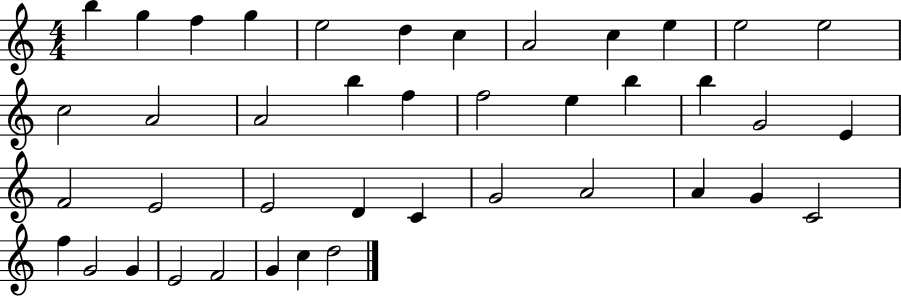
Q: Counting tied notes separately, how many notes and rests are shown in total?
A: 41